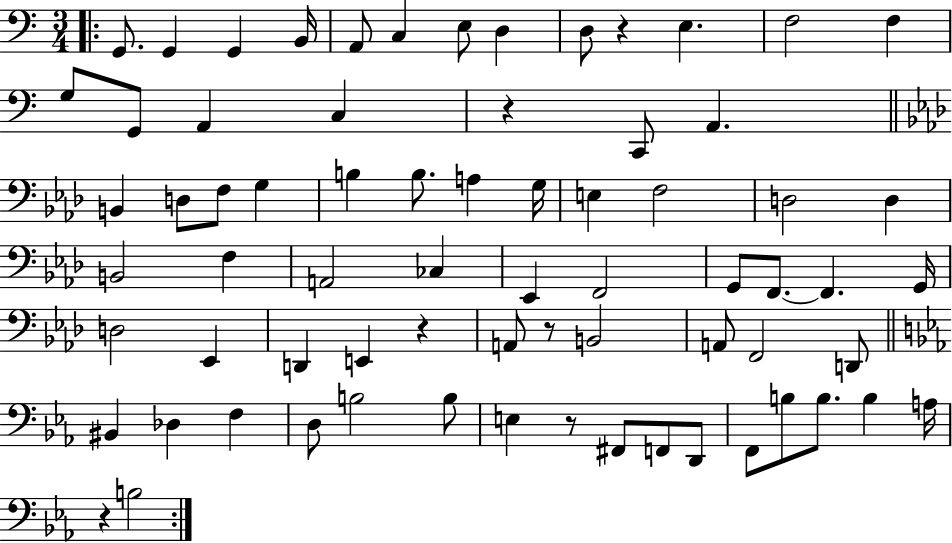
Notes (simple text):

G2/e. G2/q G2/q B2/s A2/e C3/q E3/e D3/q D3/e R/q E3/q. F3/h F3/q G3/e G2/e A2/q C3/q R/q C2/e A2/q. B2/q D3/e F3/e G3/q B3/q B3/e. A3/q G3/s E3/q F3/h D3/h D3/q B2/h F3/q A2/h Cb3/q Eb2/q F2/h G2/e F2/e. F2/q. G2/s D3/h Eb2/q D2/q E2/q R/q A2/e R/e B2/h A2/e F2/h D2/e B#2/q Db3/q F3/q D3/e B3/h B3/e E3/q R/e F#2/e F2/e D2/e F2/e B3/e B3/e. B3/q A3/s R/q B3/h